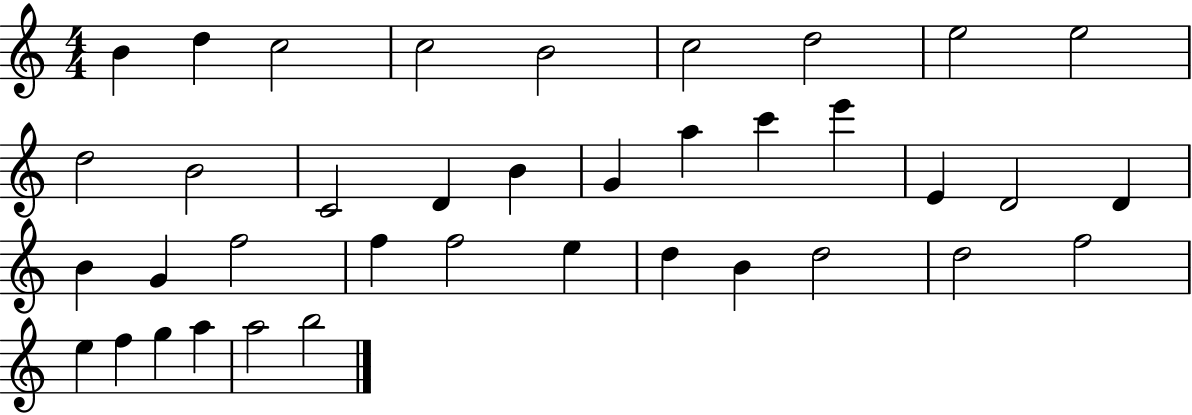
B4/q D5/q C5/h C5/h B4/h C5/h D5/h E5/h E5/h D5/h B4/h C4/h D4/q B4/q G4/q A5/q C6/q E6/q E4/q D4/h D4/q B4/q G4/q F5/h F5/q F5/h E5/q D5/q B4/q D5/h D5/h F5/h E5/q F5/q G5/q A5/q A5/h B5/h